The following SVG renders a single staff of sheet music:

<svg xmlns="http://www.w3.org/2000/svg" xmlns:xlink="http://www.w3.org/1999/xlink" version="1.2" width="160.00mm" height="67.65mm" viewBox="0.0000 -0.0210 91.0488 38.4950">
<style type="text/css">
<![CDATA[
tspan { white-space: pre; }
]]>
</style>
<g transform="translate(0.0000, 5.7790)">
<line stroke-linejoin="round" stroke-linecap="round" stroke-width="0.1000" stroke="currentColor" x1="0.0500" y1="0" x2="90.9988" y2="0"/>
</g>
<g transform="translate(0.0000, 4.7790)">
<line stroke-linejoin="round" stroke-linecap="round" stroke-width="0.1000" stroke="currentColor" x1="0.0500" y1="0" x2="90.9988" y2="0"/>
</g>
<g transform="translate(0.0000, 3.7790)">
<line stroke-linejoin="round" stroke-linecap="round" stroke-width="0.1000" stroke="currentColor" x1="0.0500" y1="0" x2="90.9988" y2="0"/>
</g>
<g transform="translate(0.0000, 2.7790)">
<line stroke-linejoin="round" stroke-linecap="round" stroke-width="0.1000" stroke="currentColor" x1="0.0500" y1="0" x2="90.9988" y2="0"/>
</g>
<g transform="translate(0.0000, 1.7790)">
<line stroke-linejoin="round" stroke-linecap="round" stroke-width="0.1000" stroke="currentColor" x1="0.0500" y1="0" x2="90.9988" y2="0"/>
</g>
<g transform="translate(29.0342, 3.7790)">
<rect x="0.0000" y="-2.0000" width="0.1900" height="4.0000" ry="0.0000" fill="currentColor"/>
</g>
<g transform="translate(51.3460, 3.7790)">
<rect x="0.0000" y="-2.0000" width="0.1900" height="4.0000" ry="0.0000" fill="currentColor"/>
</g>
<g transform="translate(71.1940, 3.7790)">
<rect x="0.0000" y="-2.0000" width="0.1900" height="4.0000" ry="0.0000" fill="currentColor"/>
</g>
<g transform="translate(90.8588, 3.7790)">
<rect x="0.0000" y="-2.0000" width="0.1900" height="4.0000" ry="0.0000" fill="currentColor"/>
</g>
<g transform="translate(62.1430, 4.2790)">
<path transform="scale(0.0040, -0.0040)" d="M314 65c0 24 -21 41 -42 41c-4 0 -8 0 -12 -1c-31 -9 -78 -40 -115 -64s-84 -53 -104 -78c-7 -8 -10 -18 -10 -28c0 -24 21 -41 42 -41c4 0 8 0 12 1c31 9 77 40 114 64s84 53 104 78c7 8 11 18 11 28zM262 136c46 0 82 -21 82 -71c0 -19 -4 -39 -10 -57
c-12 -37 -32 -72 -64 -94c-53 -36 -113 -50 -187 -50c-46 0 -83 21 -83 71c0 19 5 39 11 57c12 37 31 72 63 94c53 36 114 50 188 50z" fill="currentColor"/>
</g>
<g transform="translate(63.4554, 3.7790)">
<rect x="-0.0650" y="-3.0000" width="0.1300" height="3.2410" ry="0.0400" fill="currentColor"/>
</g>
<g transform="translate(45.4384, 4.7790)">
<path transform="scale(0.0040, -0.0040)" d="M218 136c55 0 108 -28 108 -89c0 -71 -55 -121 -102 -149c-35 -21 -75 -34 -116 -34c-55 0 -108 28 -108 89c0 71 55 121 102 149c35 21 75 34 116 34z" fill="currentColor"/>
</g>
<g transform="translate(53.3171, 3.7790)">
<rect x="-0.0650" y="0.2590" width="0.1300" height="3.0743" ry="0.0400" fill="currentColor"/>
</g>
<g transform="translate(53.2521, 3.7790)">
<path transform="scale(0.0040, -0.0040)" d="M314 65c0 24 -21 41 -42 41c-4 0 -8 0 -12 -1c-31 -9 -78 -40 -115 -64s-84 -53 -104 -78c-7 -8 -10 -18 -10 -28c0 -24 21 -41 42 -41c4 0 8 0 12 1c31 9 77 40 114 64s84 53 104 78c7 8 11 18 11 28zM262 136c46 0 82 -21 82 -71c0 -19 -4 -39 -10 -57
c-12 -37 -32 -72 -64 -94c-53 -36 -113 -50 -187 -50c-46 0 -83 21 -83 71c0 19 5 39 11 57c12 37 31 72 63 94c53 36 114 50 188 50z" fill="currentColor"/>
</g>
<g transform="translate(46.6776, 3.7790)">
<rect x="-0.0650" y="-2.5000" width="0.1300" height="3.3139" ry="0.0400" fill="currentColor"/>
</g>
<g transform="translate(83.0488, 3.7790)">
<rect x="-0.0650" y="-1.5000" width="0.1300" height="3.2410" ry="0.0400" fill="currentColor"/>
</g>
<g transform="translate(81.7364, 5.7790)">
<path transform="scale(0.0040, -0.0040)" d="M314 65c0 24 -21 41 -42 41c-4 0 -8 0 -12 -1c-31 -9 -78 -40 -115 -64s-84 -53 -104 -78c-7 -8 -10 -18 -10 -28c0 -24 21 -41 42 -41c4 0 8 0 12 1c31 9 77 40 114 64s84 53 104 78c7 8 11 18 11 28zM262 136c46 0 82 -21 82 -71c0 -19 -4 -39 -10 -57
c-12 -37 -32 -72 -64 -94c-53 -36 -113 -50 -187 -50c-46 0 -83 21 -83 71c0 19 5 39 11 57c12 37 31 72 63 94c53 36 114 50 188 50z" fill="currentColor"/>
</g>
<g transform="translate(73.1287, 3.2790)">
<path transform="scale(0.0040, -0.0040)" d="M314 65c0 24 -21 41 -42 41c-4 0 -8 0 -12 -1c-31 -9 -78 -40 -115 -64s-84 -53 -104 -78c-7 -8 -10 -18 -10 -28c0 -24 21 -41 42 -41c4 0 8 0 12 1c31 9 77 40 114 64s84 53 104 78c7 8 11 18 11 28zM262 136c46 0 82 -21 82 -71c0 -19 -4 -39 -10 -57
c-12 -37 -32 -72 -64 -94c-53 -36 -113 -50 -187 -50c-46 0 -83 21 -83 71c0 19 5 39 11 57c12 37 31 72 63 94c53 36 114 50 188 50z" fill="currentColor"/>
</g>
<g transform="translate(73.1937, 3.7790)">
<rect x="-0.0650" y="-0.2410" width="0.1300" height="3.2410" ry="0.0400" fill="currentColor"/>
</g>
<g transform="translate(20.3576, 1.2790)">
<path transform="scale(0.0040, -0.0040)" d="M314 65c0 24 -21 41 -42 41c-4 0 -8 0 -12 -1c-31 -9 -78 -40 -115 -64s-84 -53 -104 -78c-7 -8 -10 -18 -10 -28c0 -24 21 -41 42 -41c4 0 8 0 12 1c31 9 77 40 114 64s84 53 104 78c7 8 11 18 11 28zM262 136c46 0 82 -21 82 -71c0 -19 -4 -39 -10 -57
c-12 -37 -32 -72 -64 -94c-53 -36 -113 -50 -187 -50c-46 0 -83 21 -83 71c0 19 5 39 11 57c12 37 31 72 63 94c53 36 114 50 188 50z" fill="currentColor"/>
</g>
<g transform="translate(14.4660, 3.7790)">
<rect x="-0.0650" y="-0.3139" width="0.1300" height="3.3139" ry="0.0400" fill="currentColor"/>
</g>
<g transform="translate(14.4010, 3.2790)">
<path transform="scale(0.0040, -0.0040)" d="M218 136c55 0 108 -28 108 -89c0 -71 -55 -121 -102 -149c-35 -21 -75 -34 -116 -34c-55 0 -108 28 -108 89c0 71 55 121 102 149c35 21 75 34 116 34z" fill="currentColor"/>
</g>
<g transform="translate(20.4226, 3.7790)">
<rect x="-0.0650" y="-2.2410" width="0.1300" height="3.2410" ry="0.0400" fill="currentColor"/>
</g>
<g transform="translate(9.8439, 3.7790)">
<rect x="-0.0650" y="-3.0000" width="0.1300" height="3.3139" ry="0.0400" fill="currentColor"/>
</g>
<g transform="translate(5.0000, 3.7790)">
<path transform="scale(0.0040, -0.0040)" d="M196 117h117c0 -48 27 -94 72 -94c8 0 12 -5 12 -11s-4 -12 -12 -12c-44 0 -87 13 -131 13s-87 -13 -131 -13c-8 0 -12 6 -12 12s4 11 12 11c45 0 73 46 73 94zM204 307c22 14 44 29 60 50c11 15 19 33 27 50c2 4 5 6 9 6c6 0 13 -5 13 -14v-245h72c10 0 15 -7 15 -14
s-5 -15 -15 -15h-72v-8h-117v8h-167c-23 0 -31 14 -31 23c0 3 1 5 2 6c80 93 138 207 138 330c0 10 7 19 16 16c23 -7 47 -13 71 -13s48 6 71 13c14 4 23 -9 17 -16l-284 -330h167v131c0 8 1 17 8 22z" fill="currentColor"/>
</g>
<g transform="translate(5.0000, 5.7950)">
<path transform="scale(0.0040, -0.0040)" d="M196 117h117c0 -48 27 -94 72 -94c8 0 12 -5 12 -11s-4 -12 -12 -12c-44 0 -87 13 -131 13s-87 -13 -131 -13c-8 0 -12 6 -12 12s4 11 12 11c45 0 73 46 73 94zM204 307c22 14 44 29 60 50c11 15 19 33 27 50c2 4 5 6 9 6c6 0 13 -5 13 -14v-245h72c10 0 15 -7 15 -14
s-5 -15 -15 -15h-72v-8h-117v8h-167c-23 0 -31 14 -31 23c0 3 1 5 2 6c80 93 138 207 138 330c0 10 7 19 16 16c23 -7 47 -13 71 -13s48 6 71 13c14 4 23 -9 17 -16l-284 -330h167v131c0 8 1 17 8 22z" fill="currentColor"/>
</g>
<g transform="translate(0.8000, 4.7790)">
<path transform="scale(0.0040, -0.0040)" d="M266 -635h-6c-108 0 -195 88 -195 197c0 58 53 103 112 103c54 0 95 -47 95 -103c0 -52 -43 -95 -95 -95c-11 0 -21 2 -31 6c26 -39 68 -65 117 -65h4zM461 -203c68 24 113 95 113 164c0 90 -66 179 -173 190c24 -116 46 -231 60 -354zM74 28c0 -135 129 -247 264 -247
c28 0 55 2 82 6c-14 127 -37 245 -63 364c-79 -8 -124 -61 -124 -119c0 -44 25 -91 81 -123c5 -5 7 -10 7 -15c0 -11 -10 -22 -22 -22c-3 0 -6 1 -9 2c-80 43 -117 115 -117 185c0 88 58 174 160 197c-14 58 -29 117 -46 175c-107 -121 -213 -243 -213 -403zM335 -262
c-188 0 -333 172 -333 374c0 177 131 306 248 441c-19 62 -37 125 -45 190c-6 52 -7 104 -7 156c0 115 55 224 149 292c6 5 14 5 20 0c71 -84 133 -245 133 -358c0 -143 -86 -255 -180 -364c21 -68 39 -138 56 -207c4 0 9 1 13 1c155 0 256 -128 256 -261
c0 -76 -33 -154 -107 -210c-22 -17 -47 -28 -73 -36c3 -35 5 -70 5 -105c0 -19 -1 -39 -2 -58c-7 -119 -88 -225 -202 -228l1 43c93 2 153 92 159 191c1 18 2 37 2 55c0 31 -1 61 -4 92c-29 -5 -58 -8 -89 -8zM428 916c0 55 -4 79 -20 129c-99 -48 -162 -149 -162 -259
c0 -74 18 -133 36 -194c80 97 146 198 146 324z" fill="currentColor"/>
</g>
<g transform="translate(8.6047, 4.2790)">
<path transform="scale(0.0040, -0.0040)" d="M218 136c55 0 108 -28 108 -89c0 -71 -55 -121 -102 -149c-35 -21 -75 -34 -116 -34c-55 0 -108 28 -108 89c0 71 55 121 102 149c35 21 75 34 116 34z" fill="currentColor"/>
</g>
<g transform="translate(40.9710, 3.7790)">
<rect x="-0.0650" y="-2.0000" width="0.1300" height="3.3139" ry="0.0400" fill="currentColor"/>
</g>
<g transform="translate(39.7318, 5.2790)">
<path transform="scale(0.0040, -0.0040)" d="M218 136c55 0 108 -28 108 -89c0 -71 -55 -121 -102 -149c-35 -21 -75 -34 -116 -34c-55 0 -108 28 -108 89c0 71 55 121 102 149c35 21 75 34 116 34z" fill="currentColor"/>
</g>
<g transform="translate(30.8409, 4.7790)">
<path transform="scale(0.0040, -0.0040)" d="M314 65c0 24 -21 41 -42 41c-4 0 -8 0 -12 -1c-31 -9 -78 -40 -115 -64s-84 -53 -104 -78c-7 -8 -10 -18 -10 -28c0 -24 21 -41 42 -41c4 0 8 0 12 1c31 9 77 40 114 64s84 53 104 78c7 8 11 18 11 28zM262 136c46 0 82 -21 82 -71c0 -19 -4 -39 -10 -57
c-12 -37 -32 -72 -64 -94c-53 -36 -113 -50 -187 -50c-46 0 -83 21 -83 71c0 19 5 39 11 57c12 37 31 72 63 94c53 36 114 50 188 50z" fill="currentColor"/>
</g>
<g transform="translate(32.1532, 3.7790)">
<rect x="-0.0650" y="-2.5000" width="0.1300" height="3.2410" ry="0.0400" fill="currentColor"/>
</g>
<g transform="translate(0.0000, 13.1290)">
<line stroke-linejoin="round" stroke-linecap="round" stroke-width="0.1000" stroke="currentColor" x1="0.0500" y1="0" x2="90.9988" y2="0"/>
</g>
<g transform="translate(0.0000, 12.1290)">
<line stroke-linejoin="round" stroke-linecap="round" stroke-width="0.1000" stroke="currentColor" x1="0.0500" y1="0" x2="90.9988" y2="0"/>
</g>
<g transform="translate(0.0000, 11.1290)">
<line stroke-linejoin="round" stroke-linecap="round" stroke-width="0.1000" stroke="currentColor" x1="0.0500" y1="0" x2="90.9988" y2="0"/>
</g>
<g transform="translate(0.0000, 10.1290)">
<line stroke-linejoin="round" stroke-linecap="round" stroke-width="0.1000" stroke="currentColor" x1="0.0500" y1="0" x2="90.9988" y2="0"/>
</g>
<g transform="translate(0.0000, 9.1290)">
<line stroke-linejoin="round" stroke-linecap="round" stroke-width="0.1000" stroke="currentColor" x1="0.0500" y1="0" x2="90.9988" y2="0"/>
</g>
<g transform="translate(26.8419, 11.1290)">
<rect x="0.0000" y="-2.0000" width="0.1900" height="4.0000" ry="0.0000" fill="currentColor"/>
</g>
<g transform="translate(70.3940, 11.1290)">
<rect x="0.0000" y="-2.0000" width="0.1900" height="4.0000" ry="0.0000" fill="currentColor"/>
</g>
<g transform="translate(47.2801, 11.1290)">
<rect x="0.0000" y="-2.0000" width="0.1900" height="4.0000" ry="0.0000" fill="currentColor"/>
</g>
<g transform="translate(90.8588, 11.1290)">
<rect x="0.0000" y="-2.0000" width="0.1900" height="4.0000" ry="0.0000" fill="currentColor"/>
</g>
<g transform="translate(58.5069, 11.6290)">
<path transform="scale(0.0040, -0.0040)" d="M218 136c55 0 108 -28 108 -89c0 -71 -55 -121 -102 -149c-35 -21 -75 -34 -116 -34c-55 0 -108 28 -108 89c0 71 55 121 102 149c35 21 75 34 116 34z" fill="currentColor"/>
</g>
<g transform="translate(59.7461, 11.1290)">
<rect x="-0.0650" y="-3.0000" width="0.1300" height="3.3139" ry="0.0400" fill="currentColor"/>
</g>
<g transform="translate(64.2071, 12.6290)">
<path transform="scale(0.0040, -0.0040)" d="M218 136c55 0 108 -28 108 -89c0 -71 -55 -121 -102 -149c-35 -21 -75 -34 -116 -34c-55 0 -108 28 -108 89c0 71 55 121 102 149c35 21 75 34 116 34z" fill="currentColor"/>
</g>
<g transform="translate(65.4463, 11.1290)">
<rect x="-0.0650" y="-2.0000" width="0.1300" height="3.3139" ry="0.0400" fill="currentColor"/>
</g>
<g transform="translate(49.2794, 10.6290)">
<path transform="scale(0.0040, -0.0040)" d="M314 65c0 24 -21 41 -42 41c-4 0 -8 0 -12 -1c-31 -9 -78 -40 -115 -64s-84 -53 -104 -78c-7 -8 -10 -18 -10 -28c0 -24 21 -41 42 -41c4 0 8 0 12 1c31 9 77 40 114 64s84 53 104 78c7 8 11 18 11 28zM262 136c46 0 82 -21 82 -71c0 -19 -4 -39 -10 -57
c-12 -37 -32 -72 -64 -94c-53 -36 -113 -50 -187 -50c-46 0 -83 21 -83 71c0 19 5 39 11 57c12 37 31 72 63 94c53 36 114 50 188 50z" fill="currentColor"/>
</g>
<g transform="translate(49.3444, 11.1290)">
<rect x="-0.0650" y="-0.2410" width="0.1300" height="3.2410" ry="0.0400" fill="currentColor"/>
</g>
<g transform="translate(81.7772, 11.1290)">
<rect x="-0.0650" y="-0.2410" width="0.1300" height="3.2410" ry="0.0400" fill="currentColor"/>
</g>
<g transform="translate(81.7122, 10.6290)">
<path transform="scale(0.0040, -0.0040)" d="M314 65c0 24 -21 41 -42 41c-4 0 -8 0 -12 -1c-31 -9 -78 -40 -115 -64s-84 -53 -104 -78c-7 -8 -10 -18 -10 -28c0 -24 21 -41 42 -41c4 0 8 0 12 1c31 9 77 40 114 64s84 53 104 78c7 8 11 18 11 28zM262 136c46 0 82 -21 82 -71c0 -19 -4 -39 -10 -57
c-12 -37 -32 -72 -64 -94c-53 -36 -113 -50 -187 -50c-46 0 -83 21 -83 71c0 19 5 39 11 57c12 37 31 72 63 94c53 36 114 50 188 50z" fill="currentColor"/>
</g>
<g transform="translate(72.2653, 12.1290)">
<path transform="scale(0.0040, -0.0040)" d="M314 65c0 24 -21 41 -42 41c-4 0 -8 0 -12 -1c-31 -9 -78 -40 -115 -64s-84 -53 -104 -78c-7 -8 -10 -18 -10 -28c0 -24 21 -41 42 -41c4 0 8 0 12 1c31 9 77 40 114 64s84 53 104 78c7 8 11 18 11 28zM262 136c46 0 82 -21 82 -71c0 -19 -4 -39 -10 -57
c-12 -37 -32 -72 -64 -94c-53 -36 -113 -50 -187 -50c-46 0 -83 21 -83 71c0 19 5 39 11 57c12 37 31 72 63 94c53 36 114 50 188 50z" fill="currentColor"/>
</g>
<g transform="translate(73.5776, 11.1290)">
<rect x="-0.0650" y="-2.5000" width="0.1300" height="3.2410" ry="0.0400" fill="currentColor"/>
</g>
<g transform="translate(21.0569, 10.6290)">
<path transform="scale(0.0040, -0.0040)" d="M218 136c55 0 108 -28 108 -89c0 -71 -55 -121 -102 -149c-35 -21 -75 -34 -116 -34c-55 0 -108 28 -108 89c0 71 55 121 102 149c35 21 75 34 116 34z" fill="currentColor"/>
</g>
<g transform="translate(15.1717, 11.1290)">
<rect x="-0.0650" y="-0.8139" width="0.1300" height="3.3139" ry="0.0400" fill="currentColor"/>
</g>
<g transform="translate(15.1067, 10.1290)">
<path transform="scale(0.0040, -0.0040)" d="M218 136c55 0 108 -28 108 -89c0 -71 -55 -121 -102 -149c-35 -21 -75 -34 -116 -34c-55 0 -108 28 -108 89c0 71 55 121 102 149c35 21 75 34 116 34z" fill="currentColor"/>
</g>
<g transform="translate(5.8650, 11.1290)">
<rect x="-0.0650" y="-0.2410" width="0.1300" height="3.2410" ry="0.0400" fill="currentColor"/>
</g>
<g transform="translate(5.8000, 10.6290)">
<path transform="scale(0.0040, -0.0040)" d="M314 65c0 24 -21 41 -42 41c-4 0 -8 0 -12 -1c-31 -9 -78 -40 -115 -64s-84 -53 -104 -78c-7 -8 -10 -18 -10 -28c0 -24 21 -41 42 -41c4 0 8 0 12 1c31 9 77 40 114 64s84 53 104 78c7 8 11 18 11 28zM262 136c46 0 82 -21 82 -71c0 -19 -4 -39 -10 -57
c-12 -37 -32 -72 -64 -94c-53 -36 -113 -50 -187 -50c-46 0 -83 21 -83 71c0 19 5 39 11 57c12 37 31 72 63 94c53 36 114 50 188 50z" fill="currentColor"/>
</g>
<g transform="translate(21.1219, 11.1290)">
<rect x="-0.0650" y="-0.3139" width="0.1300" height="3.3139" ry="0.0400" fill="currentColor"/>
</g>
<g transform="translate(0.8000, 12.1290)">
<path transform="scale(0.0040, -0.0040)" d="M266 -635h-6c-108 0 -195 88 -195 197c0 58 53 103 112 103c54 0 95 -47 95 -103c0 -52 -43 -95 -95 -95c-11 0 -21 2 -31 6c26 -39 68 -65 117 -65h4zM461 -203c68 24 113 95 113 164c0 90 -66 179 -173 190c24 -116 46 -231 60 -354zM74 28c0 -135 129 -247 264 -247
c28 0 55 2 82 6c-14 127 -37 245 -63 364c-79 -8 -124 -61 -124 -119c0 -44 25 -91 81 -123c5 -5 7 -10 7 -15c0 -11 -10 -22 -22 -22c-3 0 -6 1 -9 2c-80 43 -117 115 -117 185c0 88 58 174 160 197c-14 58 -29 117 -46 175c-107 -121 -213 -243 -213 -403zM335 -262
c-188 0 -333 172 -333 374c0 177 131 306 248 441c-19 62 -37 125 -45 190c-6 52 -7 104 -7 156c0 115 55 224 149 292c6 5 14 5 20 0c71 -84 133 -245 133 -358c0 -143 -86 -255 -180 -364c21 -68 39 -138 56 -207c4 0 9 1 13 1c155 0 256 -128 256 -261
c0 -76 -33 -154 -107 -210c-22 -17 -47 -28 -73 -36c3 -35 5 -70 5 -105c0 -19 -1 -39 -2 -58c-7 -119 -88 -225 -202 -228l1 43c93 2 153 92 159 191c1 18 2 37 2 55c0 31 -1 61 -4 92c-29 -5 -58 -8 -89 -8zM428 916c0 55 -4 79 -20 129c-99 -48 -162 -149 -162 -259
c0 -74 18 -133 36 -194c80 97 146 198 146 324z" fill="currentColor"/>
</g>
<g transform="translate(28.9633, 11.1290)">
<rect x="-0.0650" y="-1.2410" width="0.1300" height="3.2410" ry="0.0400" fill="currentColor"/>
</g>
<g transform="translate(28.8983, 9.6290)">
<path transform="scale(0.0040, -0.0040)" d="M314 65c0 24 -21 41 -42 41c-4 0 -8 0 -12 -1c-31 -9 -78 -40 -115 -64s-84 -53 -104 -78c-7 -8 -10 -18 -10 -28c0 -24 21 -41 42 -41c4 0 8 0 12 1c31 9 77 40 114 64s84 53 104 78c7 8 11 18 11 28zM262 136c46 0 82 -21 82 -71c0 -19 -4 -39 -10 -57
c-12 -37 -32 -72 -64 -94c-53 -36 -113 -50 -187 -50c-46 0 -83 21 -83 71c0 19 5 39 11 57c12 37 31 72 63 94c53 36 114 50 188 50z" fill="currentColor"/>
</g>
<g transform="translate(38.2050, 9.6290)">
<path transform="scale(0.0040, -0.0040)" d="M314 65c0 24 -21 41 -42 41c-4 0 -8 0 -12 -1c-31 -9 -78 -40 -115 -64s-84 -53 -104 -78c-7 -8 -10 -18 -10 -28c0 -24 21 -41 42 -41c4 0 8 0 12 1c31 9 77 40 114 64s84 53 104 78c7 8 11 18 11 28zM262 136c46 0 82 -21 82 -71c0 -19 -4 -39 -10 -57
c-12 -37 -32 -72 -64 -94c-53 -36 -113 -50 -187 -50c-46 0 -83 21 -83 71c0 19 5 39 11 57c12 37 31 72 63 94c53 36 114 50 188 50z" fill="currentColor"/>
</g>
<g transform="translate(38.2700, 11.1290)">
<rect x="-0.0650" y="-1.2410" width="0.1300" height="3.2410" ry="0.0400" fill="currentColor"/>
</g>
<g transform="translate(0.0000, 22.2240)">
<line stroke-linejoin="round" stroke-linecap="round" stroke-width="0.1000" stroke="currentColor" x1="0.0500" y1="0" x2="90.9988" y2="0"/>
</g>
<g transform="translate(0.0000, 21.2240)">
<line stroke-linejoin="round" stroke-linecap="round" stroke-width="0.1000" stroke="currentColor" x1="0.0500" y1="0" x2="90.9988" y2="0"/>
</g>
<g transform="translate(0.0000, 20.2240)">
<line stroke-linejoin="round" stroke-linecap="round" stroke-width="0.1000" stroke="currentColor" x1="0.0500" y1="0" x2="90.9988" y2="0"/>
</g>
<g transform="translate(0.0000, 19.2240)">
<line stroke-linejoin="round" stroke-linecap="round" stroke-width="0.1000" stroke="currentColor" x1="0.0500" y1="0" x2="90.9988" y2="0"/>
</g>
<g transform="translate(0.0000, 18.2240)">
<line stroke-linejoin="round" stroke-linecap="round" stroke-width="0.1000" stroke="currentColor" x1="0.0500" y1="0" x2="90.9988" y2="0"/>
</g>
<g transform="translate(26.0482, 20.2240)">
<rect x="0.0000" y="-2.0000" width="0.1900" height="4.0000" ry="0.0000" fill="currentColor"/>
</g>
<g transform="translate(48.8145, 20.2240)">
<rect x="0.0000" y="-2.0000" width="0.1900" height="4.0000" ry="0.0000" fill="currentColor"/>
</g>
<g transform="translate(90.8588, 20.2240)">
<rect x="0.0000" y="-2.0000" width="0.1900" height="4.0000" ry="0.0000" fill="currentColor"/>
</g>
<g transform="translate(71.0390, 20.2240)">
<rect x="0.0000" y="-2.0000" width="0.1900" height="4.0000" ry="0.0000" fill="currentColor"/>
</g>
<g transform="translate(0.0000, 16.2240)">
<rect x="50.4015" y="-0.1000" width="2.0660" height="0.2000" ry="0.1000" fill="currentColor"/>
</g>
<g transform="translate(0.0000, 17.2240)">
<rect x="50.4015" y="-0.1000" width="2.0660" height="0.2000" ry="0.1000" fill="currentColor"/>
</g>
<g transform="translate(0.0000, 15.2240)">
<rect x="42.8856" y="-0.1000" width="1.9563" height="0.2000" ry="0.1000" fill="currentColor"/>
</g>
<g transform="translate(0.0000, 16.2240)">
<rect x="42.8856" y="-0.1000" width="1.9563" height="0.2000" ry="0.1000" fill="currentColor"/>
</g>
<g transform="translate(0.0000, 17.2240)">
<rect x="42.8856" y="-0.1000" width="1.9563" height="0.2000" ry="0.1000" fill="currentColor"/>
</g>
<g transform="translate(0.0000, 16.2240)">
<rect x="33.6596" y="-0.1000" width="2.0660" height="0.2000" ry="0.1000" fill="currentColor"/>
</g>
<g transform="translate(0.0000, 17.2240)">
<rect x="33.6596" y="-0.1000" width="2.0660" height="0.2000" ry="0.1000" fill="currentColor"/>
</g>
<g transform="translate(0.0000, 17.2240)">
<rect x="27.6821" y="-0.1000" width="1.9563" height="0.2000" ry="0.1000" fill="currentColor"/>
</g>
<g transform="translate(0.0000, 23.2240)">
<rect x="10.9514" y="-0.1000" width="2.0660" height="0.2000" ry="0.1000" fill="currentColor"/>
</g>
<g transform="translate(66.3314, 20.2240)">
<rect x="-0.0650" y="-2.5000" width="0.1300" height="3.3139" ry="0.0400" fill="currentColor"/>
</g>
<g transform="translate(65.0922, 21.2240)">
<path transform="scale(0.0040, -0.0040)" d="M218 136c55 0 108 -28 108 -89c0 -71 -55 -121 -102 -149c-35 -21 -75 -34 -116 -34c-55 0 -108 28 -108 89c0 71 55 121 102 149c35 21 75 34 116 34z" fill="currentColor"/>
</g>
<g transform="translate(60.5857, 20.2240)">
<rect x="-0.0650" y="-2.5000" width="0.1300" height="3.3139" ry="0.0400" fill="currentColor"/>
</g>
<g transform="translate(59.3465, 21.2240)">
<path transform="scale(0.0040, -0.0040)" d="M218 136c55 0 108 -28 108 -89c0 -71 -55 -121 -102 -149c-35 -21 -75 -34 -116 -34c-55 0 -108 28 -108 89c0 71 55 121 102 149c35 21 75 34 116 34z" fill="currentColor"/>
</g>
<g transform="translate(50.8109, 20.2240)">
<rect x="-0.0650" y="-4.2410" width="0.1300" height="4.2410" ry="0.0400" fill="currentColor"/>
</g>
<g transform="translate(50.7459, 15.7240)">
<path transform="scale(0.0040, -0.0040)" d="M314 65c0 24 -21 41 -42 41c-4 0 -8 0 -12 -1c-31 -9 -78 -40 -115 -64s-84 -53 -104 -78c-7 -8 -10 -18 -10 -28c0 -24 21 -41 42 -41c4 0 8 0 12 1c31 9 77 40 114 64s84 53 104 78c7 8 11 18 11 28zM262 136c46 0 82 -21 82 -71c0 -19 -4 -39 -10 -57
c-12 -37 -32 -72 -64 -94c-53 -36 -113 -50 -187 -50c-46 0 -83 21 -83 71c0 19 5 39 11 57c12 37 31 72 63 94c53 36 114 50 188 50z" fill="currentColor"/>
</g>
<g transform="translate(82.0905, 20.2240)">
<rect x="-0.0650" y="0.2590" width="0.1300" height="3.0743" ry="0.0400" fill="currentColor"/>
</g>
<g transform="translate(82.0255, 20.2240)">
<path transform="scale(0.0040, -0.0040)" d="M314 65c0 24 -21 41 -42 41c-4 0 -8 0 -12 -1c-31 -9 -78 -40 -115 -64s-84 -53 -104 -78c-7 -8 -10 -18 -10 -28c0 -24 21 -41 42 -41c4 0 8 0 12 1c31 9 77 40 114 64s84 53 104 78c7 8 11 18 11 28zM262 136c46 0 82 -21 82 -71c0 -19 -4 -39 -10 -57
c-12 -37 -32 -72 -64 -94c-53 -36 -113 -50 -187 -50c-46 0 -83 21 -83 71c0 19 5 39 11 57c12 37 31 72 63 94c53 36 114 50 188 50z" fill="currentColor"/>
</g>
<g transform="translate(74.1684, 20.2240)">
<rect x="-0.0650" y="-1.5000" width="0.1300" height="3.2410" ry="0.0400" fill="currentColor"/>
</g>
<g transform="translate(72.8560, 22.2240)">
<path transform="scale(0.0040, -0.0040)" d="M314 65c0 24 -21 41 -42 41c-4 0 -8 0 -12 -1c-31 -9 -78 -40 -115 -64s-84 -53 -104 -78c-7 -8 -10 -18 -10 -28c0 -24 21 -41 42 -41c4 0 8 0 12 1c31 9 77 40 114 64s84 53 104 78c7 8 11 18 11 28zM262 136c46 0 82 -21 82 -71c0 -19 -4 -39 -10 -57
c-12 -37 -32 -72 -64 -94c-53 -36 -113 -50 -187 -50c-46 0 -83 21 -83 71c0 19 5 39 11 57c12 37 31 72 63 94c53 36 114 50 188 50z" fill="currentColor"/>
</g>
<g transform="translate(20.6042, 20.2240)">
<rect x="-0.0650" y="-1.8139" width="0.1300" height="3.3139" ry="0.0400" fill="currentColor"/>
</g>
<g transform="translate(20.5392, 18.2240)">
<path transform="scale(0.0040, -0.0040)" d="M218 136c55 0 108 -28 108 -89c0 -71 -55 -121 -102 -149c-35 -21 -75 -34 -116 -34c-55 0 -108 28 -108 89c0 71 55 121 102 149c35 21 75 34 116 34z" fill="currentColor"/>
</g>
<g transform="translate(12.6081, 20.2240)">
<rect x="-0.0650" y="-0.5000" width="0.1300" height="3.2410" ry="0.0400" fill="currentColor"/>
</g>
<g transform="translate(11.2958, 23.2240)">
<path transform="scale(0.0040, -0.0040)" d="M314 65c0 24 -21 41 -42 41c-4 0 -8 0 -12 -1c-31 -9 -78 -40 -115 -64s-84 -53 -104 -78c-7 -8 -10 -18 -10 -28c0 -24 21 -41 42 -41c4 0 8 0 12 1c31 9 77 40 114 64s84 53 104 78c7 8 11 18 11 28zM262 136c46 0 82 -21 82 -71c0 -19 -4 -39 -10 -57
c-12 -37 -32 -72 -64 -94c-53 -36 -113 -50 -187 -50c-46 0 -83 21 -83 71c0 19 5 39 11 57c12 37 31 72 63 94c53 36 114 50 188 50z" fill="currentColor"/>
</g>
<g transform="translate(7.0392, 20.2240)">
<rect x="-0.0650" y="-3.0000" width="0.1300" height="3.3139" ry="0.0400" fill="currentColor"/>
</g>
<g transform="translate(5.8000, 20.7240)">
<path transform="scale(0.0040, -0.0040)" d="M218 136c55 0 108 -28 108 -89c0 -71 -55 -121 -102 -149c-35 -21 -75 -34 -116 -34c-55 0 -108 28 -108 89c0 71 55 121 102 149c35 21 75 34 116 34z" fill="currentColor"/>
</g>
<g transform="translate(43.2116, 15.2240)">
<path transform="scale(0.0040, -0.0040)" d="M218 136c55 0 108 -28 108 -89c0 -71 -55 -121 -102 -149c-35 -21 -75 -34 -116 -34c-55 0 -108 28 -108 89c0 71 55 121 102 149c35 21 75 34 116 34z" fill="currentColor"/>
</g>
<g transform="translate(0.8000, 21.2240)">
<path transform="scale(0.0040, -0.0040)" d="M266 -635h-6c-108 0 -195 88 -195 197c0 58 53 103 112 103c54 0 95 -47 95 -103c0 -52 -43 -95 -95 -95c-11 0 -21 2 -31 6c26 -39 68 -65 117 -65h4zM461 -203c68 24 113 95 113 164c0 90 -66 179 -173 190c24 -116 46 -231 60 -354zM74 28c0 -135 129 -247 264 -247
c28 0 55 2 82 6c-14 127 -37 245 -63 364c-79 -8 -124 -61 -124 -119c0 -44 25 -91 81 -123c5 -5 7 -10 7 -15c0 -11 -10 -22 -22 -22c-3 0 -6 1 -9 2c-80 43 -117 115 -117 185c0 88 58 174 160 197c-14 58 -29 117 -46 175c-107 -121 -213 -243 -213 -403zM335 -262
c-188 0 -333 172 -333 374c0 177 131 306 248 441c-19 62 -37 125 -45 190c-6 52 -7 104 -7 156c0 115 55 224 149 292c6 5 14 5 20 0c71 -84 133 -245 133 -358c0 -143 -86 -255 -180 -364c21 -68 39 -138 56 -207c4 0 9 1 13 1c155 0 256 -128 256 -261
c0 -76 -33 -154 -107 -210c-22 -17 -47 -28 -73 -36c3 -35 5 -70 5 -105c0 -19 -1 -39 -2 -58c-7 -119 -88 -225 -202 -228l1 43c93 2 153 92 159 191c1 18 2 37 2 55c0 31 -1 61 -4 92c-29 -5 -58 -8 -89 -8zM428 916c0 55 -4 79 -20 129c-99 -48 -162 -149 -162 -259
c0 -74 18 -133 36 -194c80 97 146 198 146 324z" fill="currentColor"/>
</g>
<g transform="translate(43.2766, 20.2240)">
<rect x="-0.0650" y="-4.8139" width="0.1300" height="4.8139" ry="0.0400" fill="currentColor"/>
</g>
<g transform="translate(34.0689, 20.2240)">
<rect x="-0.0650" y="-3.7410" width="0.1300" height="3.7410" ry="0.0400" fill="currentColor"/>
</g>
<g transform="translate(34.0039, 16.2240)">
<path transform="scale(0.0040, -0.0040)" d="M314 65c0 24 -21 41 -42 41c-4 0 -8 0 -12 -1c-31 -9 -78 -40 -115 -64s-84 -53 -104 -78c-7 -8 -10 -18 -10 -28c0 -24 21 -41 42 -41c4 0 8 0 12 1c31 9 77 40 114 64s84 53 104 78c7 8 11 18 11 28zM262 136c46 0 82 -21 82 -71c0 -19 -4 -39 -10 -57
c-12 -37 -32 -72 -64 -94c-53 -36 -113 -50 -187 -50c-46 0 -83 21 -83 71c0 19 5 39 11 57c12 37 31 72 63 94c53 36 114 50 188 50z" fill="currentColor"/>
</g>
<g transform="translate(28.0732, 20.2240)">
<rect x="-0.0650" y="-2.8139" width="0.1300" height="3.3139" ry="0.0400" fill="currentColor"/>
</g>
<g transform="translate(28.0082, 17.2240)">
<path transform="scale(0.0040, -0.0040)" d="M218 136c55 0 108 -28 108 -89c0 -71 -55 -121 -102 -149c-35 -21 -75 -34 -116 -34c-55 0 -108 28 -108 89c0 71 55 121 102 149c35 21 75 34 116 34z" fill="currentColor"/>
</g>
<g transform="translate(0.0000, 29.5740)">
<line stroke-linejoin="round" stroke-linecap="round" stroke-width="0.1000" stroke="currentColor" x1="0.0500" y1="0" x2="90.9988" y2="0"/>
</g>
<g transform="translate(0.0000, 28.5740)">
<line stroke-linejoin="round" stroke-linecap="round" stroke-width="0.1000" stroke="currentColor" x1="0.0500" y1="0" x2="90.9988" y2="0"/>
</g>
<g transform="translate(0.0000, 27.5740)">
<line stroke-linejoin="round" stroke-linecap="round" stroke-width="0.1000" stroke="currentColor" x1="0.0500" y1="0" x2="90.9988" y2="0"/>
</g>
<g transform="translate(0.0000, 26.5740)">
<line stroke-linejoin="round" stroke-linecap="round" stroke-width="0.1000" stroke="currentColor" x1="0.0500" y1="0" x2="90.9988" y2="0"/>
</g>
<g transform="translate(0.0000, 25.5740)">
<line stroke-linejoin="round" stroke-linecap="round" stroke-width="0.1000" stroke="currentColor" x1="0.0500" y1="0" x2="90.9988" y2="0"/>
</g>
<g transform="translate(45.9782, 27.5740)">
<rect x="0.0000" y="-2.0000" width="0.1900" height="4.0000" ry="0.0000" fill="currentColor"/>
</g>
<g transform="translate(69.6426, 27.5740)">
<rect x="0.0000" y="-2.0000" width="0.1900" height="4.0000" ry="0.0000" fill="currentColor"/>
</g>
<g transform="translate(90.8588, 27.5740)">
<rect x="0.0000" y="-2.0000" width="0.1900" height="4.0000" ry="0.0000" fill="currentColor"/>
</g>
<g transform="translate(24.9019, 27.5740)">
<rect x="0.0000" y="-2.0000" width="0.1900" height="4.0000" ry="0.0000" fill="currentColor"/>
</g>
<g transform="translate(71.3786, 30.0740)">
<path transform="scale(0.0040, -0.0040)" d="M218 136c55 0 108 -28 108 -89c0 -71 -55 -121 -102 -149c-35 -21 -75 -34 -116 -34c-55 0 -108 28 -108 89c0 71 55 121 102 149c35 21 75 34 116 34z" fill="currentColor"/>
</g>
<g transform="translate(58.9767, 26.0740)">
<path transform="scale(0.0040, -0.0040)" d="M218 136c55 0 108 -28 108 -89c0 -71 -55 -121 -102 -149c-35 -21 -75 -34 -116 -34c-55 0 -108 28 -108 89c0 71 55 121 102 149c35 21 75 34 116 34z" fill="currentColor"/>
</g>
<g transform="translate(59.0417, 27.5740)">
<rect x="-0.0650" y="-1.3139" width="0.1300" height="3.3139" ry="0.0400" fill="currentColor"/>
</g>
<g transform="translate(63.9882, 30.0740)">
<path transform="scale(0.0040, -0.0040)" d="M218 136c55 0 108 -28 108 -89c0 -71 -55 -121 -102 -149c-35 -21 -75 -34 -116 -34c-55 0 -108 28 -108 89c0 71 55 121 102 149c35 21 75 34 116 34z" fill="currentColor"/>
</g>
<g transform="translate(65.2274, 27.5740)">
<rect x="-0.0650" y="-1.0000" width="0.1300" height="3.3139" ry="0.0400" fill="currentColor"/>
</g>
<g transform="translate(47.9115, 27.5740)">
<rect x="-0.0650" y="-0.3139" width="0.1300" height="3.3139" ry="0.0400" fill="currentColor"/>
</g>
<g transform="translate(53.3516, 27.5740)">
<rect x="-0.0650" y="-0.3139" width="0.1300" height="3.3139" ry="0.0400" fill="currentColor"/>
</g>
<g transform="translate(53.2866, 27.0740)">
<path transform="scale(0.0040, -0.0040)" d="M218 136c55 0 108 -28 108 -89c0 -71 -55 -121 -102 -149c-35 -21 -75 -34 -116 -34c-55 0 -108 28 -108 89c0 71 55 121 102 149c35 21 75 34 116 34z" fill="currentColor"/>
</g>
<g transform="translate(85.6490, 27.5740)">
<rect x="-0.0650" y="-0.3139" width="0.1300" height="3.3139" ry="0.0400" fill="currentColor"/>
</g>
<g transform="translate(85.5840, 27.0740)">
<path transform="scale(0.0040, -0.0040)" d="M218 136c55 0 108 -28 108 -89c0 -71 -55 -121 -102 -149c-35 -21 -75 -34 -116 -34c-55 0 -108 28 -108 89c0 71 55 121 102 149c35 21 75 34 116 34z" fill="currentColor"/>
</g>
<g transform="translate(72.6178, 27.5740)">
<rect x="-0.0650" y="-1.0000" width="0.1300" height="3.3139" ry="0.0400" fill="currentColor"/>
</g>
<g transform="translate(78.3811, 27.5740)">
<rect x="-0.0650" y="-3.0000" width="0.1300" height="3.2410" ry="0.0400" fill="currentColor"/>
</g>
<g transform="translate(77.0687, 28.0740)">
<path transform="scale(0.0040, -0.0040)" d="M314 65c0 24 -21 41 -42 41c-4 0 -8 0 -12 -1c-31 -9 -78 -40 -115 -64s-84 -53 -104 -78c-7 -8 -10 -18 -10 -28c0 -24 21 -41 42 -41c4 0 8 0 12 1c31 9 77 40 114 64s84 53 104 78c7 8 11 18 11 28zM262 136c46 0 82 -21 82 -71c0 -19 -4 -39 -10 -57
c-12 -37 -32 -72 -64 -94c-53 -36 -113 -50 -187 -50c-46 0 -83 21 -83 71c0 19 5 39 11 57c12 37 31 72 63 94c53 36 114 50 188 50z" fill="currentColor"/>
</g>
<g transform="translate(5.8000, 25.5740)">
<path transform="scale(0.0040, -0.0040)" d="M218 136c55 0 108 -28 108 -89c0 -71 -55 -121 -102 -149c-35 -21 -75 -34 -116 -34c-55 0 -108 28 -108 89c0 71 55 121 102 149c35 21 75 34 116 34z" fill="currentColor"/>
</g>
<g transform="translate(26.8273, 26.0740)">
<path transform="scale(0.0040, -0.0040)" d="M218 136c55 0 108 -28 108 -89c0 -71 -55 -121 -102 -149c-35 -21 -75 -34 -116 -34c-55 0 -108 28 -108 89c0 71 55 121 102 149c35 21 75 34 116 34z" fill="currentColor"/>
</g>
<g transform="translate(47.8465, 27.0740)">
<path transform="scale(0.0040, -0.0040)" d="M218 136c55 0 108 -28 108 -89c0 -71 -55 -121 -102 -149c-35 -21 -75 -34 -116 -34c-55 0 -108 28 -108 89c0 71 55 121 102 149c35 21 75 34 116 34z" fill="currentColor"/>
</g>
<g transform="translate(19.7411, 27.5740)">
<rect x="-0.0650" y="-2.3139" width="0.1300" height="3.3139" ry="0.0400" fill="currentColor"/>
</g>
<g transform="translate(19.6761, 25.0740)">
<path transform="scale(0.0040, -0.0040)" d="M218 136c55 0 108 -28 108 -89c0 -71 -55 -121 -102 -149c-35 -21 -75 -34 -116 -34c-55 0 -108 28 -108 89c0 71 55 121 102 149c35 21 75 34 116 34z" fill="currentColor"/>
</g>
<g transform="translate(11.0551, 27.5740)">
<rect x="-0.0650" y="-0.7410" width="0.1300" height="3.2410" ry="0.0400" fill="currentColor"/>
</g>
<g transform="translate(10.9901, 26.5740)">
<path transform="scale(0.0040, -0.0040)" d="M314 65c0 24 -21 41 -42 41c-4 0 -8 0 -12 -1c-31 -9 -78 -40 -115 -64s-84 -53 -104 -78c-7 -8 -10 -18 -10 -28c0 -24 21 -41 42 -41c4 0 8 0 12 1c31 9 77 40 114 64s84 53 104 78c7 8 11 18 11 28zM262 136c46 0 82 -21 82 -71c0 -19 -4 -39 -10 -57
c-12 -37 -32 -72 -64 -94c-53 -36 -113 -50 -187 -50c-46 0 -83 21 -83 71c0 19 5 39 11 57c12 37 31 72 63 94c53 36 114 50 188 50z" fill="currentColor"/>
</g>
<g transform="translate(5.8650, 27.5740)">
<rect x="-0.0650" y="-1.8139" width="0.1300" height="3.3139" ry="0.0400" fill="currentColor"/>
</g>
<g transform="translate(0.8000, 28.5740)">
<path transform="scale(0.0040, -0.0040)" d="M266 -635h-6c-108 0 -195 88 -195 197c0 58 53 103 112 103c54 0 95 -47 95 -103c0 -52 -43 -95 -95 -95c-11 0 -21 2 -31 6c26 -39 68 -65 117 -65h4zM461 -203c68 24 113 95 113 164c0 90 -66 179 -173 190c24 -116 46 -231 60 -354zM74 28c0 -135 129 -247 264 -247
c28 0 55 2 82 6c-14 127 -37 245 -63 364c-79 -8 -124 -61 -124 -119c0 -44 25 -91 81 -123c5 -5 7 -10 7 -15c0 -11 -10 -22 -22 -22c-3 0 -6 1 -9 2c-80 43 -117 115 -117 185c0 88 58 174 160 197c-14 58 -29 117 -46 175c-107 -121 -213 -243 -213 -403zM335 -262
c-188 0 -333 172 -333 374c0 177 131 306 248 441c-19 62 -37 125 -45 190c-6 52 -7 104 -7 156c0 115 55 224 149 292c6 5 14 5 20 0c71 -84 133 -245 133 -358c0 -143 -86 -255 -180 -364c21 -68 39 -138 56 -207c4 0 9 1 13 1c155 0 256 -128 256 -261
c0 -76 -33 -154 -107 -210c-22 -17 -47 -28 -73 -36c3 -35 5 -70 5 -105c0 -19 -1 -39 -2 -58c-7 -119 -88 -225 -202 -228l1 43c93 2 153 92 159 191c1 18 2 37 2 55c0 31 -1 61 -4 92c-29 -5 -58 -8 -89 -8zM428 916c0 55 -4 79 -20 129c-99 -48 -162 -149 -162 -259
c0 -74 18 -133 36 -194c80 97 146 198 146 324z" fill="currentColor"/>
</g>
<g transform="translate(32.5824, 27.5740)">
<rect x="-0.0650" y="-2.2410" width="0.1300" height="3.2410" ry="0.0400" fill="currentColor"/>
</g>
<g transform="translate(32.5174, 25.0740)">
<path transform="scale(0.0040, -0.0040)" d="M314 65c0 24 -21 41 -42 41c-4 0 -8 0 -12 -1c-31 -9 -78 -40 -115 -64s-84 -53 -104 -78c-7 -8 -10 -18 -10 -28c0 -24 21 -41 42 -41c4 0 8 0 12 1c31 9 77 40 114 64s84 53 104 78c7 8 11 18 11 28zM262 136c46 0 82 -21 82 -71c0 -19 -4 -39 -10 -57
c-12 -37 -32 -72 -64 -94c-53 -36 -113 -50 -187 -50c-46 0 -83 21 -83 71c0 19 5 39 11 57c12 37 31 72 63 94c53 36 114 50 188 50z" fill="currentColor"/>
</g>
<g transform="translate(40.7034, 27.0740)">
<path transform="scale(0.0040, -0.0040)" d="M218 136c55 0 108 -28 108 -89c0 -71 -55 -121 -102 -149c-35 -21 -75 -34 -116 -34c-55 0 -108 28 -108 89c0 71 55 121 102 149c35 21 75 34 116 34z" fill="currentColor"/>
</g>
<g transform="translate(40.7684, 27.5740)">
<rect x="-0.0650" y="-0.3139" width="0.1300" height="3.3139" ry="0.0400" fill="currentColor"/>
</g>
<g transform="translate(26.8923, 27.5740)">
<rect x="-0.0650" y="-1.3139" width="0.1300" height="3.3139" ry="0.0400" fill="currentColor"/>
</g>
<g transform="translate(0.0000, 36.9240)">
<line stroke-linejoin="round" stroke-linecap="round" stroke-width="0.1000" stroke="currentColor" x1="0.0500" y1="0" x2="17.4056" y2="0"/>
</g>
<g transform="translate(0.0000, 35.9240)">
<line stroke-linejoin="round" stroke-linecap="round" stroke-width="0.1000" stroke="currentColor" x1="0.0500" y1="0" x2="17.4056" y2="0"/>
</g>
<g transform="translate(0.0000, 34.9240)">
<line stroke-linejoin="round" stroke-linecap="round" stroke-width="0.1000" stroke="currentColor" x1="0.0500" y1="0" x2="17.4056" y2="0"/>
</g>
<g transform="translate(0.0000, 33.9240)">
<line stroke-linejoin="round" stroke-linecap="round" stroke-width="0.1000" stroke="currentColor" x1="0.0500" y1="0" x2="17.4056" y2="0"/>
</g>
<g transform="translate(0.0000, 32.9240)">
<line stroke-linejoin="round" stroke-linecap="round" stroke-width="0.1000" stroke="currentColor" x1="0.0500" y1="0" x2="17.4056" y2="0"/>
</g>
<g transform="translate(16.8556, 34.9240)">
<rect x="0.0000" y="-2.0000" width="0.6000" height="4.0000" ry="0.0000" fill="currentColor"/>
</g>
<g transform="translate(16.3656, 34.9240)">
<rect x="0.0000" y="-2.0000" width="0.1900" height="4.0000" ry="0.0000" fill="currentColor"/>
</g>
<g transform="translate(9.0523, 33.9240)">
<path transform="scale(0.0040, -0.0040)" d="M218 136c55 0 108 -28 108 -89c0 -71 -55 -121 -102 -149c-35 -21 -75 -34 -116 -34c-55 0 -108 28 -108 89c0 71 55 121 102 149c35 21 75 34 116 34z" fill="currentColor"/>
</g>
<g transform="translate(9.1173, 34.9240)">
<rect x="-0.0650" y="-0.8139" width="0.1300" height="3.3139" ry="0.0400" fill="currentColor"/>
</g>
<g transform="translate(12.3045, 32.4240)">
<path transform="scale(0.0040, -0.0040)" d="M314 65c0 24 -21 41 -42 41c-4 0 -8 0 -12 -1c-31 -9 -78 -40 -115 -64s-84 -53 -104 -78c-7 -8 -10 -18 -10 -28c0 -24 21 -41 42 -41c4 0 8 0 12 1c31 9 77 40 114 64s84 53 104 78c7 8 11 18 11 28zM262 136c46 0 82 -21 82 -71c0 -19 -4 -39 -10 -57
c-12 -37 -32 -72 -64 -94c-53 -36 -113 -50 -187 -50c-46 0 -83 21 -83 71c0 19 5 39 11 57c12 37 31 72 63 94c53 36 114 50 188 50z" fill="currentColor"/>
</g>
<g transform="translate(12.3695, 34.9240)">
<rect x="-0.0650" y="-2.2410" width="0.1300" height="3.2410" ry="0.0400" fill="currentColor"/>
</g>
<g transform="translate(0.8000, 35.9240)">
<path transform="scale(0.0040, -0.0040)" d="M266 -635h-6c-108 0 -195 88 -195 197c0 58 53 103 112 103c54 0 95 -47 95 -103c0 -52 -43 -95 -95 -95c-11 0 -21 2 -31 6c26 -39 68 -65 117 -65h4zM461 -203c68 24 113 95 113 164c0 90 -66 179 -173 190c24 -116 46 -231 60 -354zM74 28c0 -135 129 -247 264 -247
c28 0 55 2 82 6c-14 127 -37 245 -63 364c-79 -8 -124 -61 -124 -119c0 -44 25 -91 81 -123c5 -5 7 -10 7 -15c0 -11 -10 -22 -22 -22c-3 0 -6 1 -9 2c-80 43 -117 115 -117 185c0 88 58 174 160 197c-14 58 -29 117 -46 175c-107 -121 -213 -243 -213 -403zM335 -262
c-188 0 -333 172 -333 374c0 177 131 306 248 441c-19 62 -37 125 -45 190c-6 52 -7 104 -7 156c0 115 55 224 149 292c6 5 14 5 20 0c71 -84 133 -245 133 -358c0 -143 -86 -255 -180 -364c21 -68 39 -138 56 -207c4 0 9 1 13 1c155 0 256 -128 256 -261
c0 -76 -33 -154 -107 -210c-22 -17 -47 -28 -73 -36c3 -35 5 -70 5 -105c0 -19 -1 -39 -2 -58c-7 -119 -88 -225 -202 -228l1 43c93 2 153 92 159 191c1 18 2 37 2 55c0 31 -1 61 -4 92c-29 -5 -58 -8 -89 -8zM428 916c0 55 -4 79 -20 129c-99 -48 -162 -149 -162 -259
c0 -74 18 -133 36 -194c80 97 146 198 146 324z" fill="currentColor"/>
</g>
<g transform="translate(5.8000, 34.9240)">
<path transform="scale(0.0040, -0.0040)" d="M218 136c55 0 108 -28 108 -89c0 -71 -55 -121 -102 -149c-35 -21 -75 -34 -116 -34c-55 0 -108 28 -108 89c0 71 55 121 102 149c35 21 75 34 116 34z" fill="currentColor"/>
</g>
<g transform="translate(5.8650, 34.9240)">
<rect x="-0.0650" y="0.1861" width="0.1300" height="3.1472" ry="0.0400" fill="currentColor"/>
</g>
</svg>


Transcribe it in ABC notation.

X:1
T:
M:4/4
L:1/8
K:C
A2 c2 g4 | G4 F2 G2 | B4 A4 | c4 E4 |
c4 d2 c2 | e4 e4 | c4 A2 F2 | G4 c4 |
A2 C4 f2 | a2 c'4 e'2 | d'4 G2 G2 | E4 B4 |
f2 d4 g2 | e2 g4 c2 | c2 c2 e2 D2 | D2 A4 c2 |
B2 d2 g4 |]